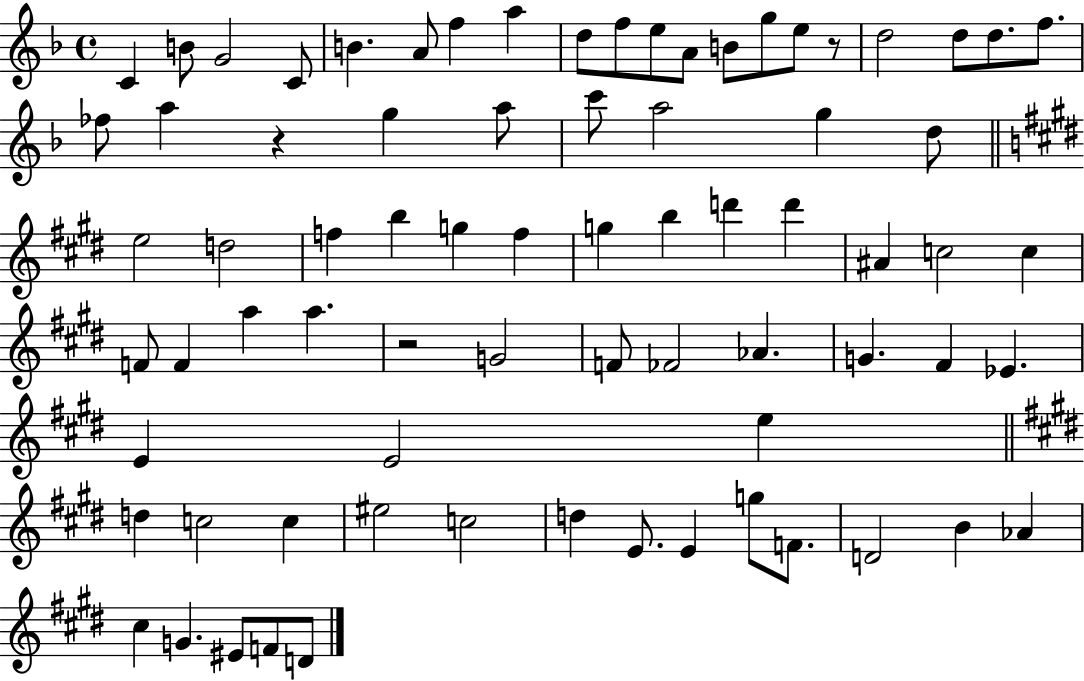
C4/q B4/e G4/h C4/e B4/q. A4/e F5/q A5/q D5/e F5/e E5/e A4/e B4/e G5/e E5/e R/e D5/h D5/e D5/e. F5/e. Fb5/e A5/q R/q G5/q A5/e C6/e A5/h G5/q D5/e E5/h D5/h F5/q B5/q G5/q F5/q G5/q B5/q D6/q D6/q A#4/q C5/h C5/q F4/e F4/q A5/q A5/q. R/h G4/h F4/e Fb4/h Ab4/q. G4/q. F#4/q Eb4/q. E4/q E4/h E5/q D5/q C5/h C5/q E#5/h C5/h D5/q E4/e. E4/q G5/e F4/e. D4/h B4/q Ab4/q C#5/q G4/q. E#4/e F4/e D4/e